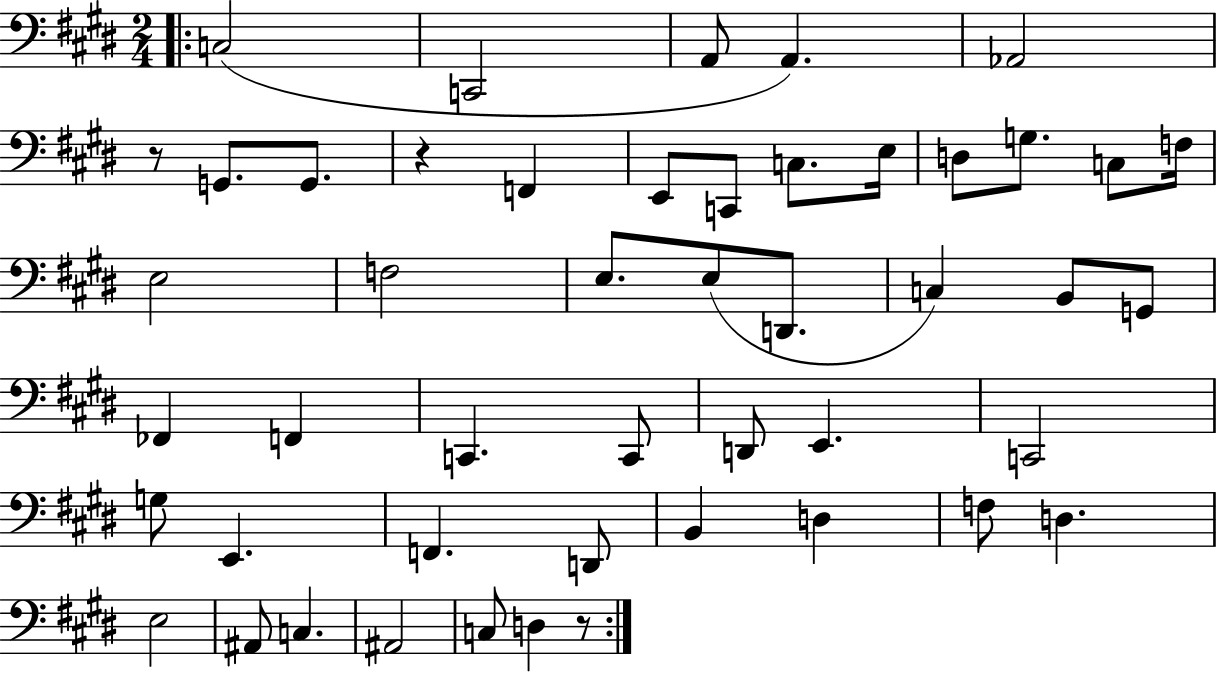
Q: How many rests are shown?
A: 3